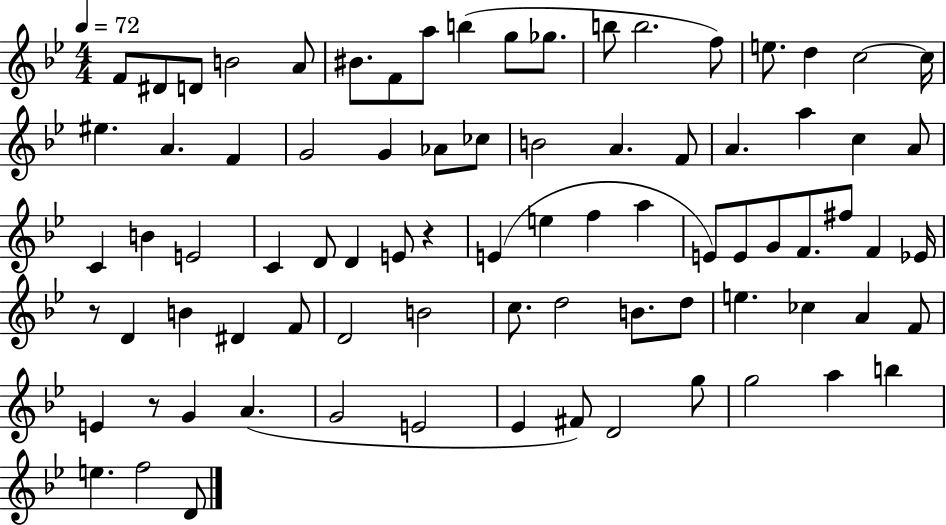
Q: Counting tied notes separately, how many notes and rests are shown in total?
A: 82